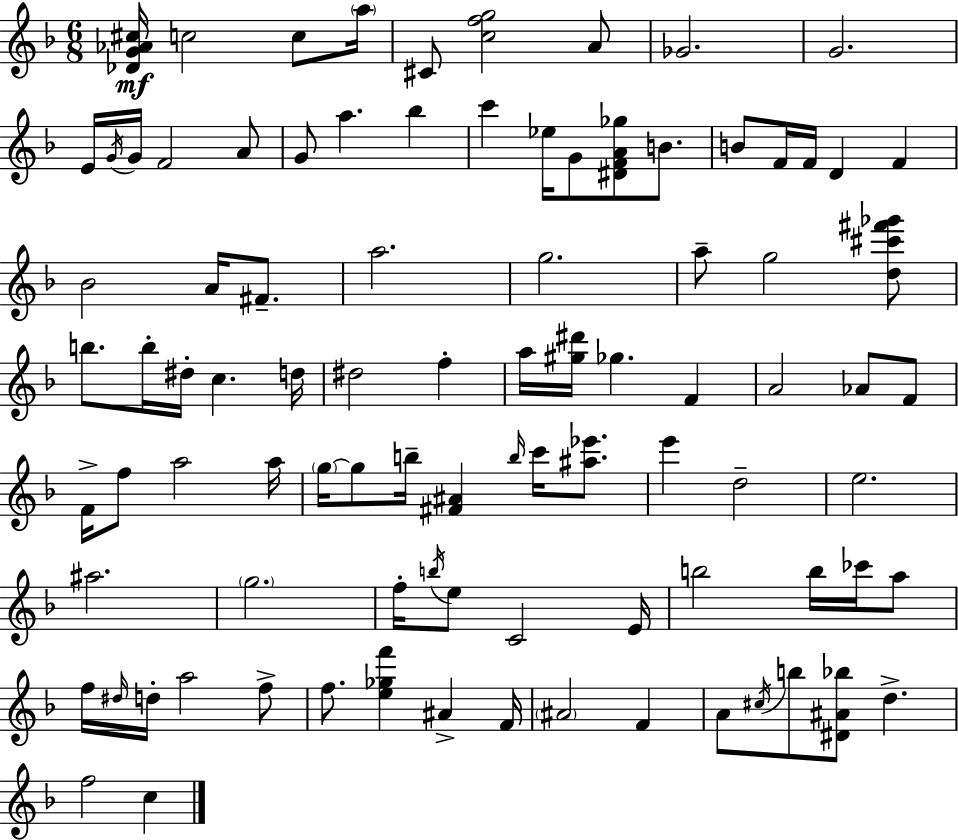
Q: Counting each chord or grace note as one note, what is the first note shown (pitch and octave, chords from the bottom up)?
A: [Db4,G4,Ab4,C#5]